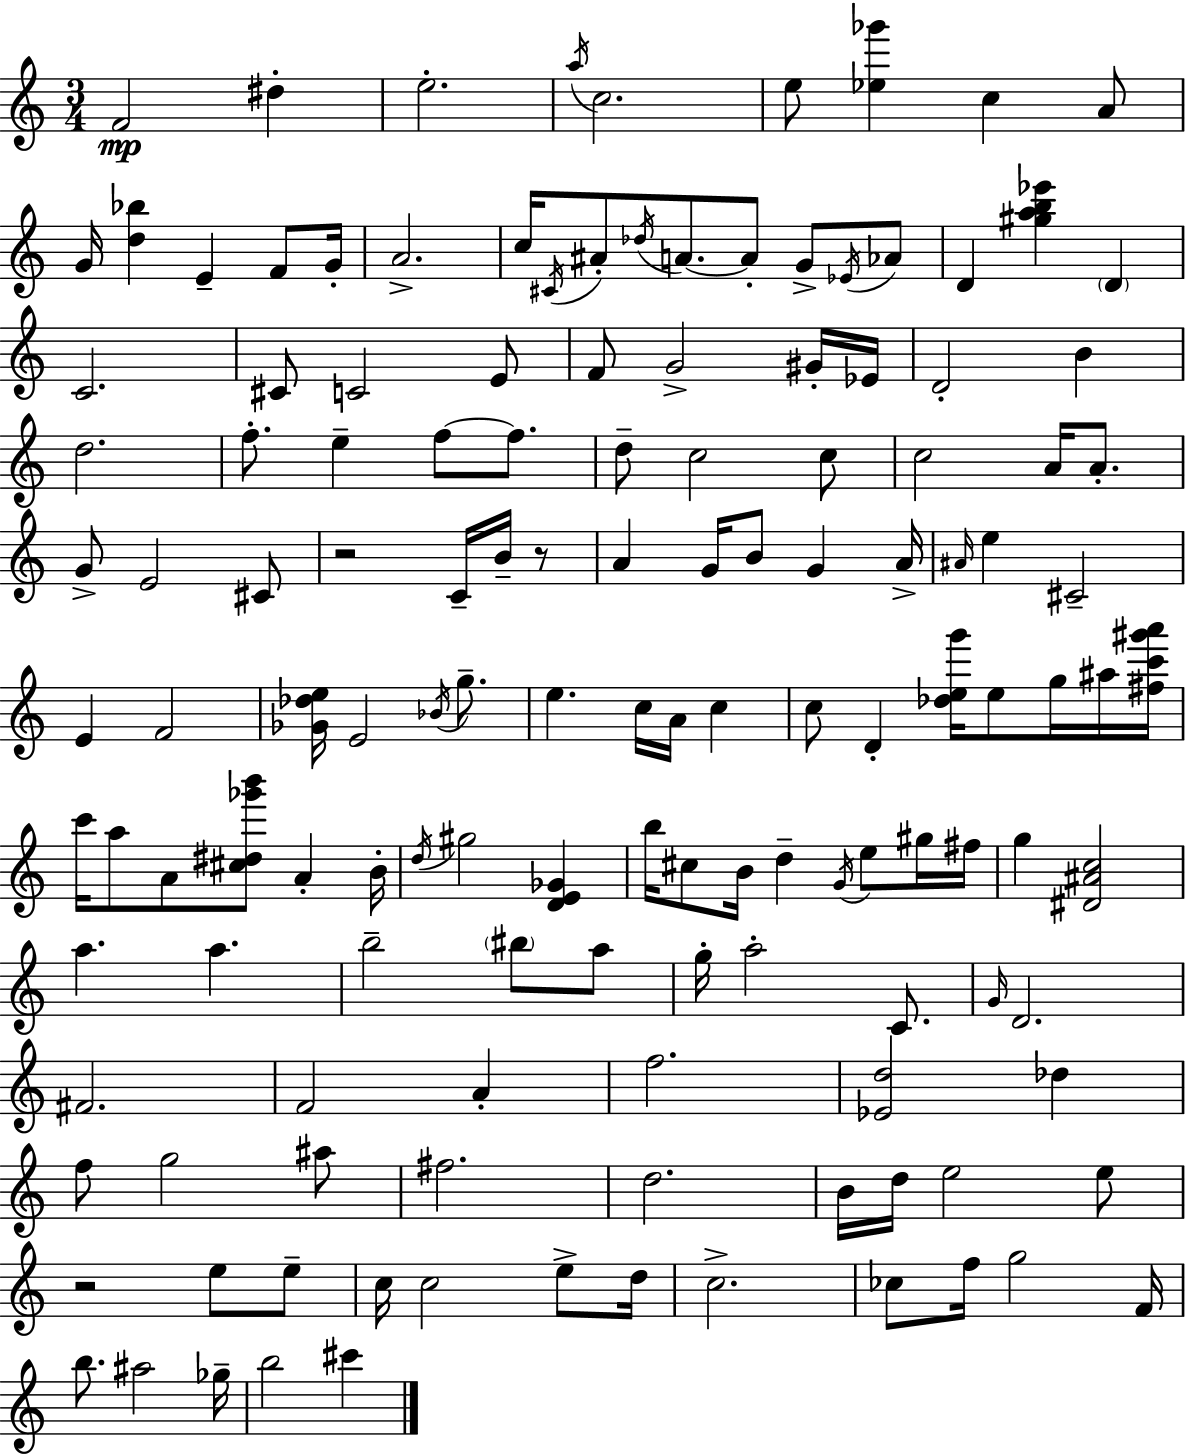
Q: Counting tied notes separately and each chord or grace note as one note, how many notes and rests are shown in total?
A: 141